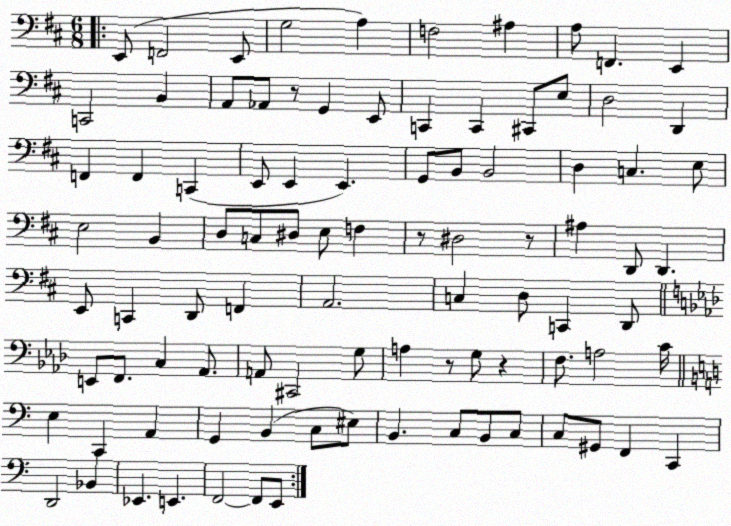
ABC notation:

X:1
T:
M:6/8
L:1/8
K:D clef=bass
|: (E,, =F,,4 E,, | G,4 A,2) | =F,4 ^A,2 | A, =F,,3 E,,2 |
=C,,4 B,,2 | A,, _A,, z G,,2 E,, | =C,,2 =C,,2 ^C,, E, | D,4 D,,2 |
=F,,2 =F,,2 (=C,,2 | E,, E,,2 E,,3) | G,, B,, B,,4 | D,2 =C,3 E, |
E,4 B,,2 | D, =C, ^D, E, =F,2 | z ^D,4 z | ^A,2 D,, D,,3 |
E,, =C,,2 D,, =F,,2 | A,,6 | =C,2 D, =C,,2 D,, ||
K:Ab clef=bass
=E,, F,,3/2 C,2 A,,3/2 | =A,, ^C,,4 G, | =A,2 z G, z2 | F,3/2 =A,4 C/2 ||
K:C clef=bass
E,2 C,,2 A,,2 | G,,2 (B,,2 C, ^E,) | B,,3 C, B,, C, | C, ^G,, F,,2 C,,2 |
D,,4 _B,,2 | _E,,3 =E,,3 | F,,4- F,, E,, :|